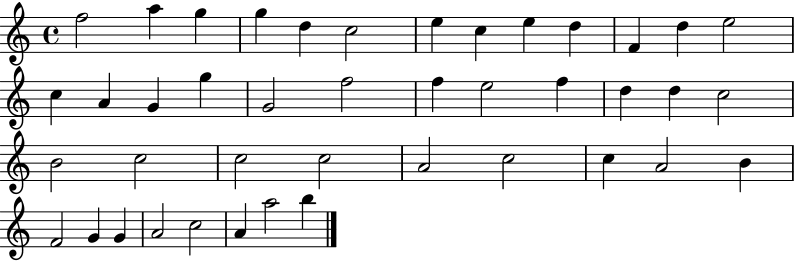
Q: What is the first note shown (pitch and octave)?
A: F5